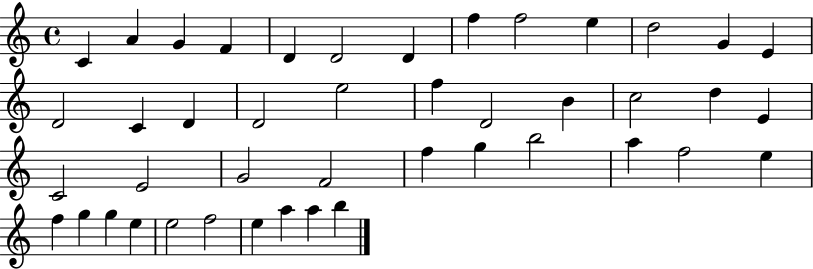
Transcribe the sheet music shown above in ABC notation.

X:1
T:
M:C
L:1/8
K:C
C2 A2 G2 F2 | D2 D4 D2 | f2 f4 e2 | d4 G2 E2 |
D4 C2 D2 | D4 e4 | f2 D4 B2 | c4 d2 E2 |
C4 E4 | G4 F4 | f2 g2 b4 | a2 f4 e2 |
f2 g2 g2 e2 | e4 f4 | e2 a2 a2 b2 |]